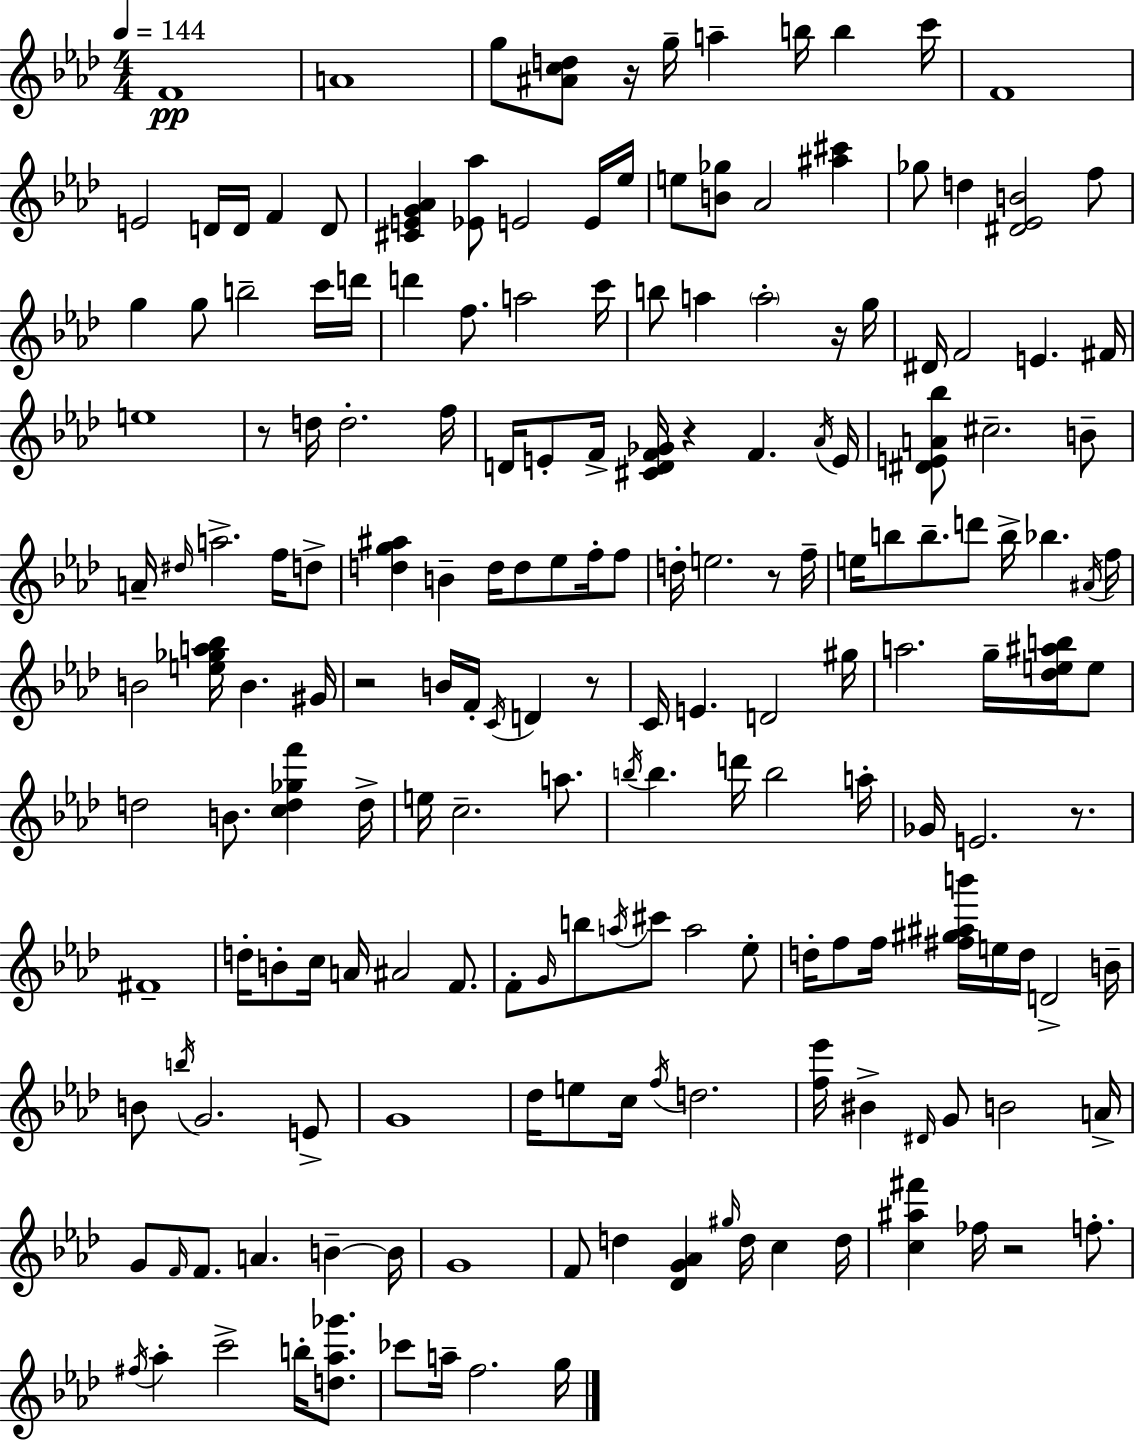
X:1
T:
M:4/4
L:1/8
Q:1/4=144
K:Ab
!pp!F8 | =A8 | g [^Ac=d] z/2 !tenuto!g/2 !tenuto!=a2 =b/2 =b2 c'/2 | F8 |
=E4 =D/2 =D/2 F2 =D | [^C=EGA]2 [_Ea] =E4 =E/2 _e/2 | =e [=B_g] A4 [^a^c']2 | _g =d2 [^DE=B]4 f |
g2 g !tenuto!=b4 c'/2 =d'/2 | =d'2 f3/2 =a4 c'/2 | =b =a2 .=a4 z/2 g/2 | ^D/2 F4 =E3 ^F/2 |
=e8 | z =d/2 .=d6 f/2 | =D/2 .=E !accent!F/2 [^C=DF_G]/2 z2 F3 {/A/2} =E/2 | [^D=E=Ab] !tenuto!^c6 !tenuto!=B |
!tenuto!=A/2 {^d/2} !accent!=a6 f/2 !accent!=d | [=dg^a]2 !tenuto!=B2 =d/2 =d e .f/2 f | .=d/2 =e6 z !tenuto!f/2 | =e/2 =b !tenuto!=b3/2 =d' !accent!=b/2 _b3 {/^A/2} f/2 |
=B4 [=e_g=a_b]/2 =B3 ^G/2 | z4 =B/2 .F/2 {/C/2} =D2 z | C/2 =E3 =D4 ^g/2 | =a6 !tenuto!g/2 [d=e^a=b]/2 =e |
=d4 =B3/2 [c=d_gf']2 !accent!=d/2 | =e/2 !tenuto!c6 =a3/2 | {/=b/2} =b3 =d'/2 =b4 .=a/2 | _G/2 =E6 z3/2 |
!tenuto!^F8 | .=d/2 .=B c/2 =A/2 ^A4 F3/2 | .F {G/2} =b {/=a/2} ^c' =a4 .e | .=d/2 f f/2 [^f^g^a=b']/2 =e/2 =d/2 !accent!=D4 !tenuto!=B/2 |
=B {/=b/2} G6 !accent!=E | G8 | d/2 =e c/2 {/f/2} =d6 | [fe']/2 !accent!^B2 {^D/2} G =B4 !accent!=A/2 |
G {F/2} F3/2 =A3 !tenuto!=B2- =B/2 | G8 | F =d2 [_DGA]2 {^g/2} =d/2 c2 =d/2 | [c^a^f']2 _f/2 z4 .=f3/2 |
{/^f/2} .a2 !accent!c'4 .=b/2 [=da_g']3/2 | _c' !tenuto!=a/2 f6 g/2 |]